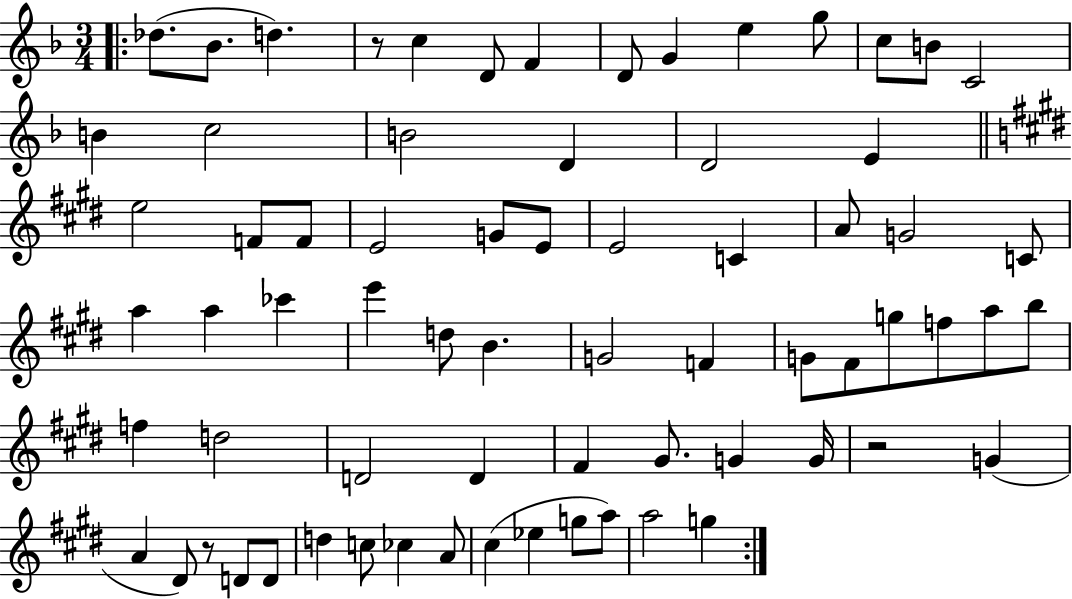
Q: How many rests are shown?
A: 3